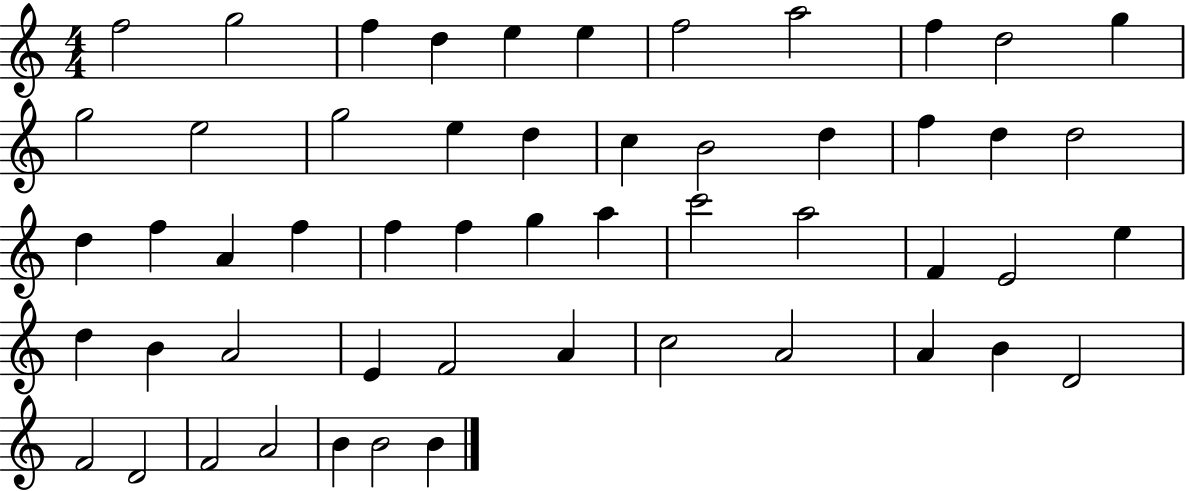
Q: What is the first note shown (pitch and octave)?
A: F5